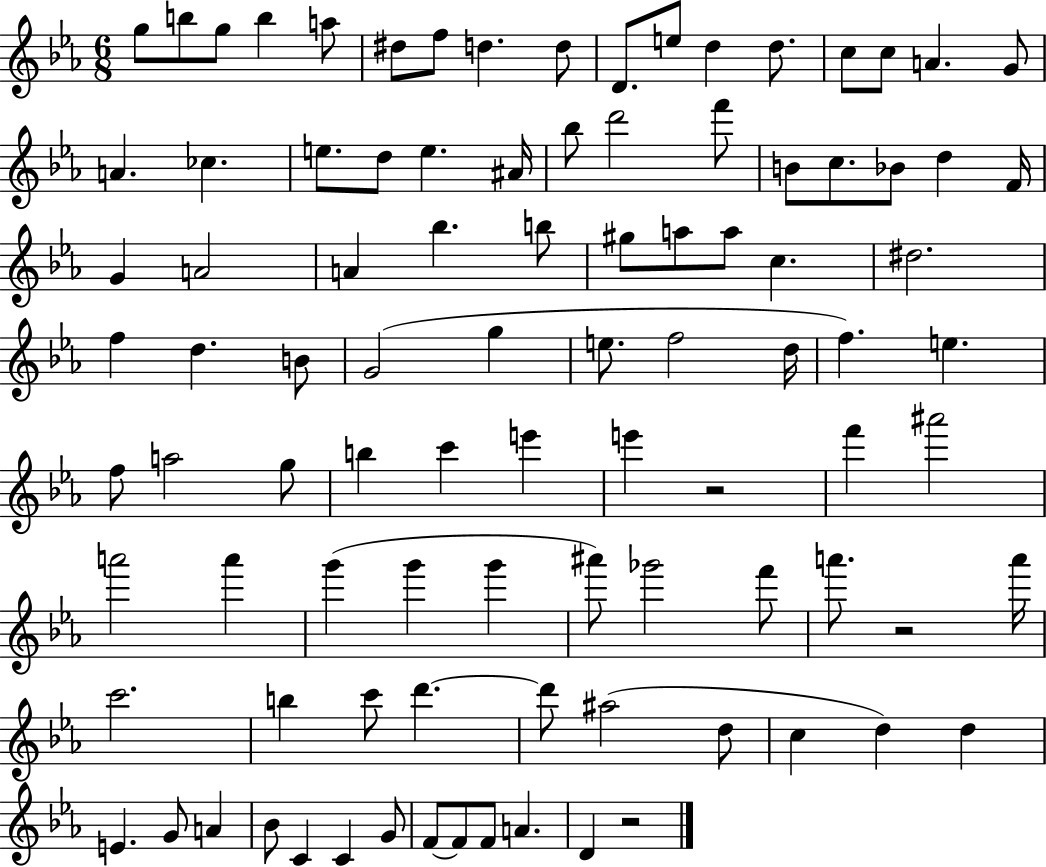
{
  \clef treble
  \numericTimeSignature
  \time 6/8
  \key ees \major
  g''8 b''8 g''8 b''4 a''8 | dis''8 f''8 d''4. d''8 | d'8. e''8 d''4 d''8. | c''8 c''8 a'4. g'8 | \break a'4. ces''4. | e''8. d''8 e''4. ais'16 | bes''8 d'''2 f'''8 | b'8 c''8. bes'8 d''4 f'16 | \break g'4 a'2 | a'4 bes''4. b''8 | gis''8 a''8 a''8 c''4. | dis''2. | \break f''4 d''4. b'8 | g'2( g''4 | e''8. f''2 d''16 | f''4.) e''4. | \break f''8 a''2 g''8 | b''4 c'''4 e'''4 | e'''4 r2 | f'''4 ais'''2 | \break a'''2 a'''4 | g'''4( g'''4 g'''4 | ais'''8) ges'''2 f'''8 | a'''8. r2 a'''16 | \break c'''2. | b''4 c'''8 d'''4.~ | d'''8 ais''2( d''8 | c''4 d''4) d''4 | \break e'4. g'8 a'4 | bes'8 c'4 c'4 g'8 | f'8~ f'8 f'8 a'4. | d'4 r2 | \break \bar "|."
}